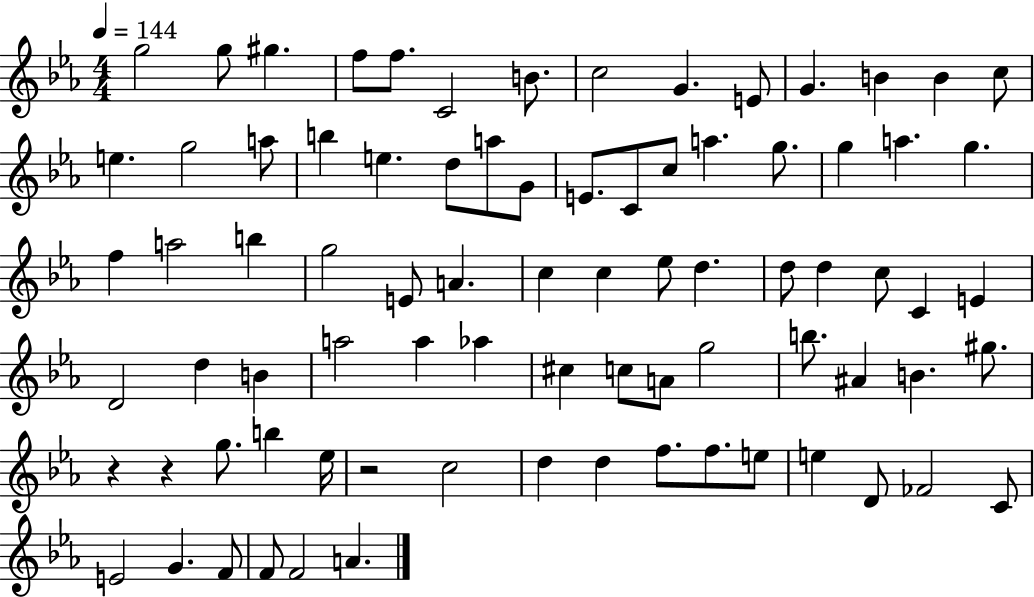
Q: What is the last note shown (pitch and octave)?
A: A4